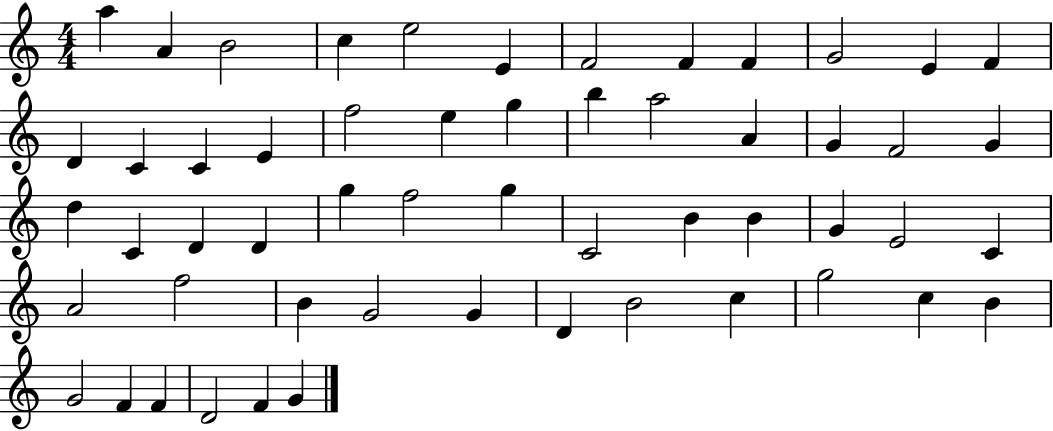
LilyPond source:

{
  \clef treble
  \numericTimeSignature
  \time 4/4
  \key c \major
  a''4 a'4 b'2 | c''4 e''2 e'4 | f'2 f'4 f'4 | g'2 e'4 f'4 | \break d'4 c'4 c'4 e'4 | f''2 e''4 g''4 | b''4 a''2 a'4 | g'4 f'2 g'4 | \break d''4 c'4 d'4 d'4 | g''4 f''2 g''4 | c'2 b'4 b'4 | g'4 e'2 c'4 | \break a'2 f''2 | b'4 g'2 g'4 | d'4 b'2 c''4 | g''2 c''4 b'4 | \break g'2 f'4 f'4 | d'2 f'4 g'4 | \bar "|."
}